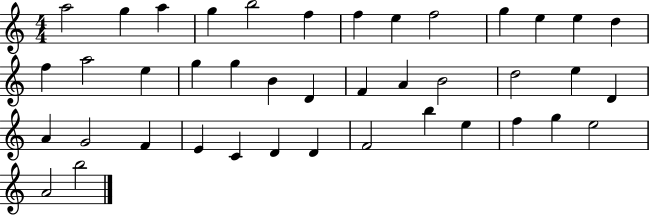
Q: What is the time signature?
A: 4/4